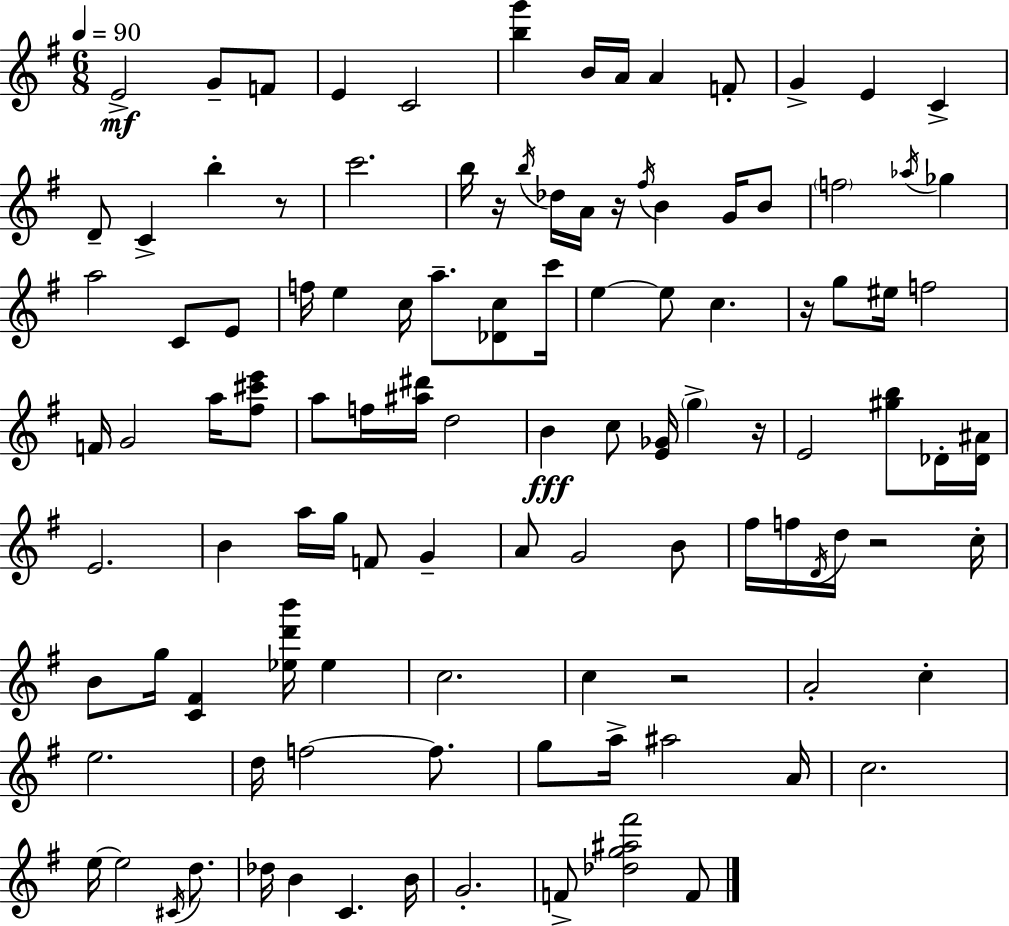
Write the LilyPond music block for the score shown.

{
  \clef treble
  \numericTimeSignature
  \time 6/8
  \key g \major
  \tempo 4 = 90
  e'2->\mf g'8-- f'8 | e'4 c'2 | <b'' g'''>4 b'16 a'16 a'4 f'8-. | g'4-> e'4 c'4-> | \break d'8-- c'4-> b''4-. r8 | c'''2. | b''16 r16 \acciaccatura { b''16 } des''16 a'16 r16 \acciaccatura { fis''16 } b'4 g'16 b'8 | \parenthesize f''2 \acciaccatura { aes''16 } ges''4 | \break a''2 c'8 e'8 | f''16 e''4 c''16 a''8.-- <des' c''>8 c'''16 | e''4~ e''8 c''4. | r16 g''8 eis''16 f''2 | \break f'16 g'2 a''16 <fis'' cis''' e'''>8 | a''8 f''16 <ais'' dis'''>16 d''2 | b'4\fff c''8 <e' ges'>16 \parenthesize g''4-> r16 | e'2 <gis'' b''>8 des'16-. <des' ais'>16 | \break e'2. | b'4 a''16 g''16 f'8 g'4-- | a'8 g'2 b'8 | fis''16 f''16 \acciaccatura { d'16 } d''16 r2 c''16-. | \break b'8 g''16 <c' fis'>4 <ees'' d''' b'''>16 ees''4 | c''2. | c''4 r2 | a'2-. c''4-. | \break e''2. | d''16 f''2~ f''8. | g''8 a''16-> ais''2 a'16 | c''2. | \break e''16~ e''2 \acciaccatura { cis'16 } d''8. | des''16 b'4 c'4. b'16 | g'2.-. | f'8-> <des'' g'' ais'' fis'''>2 f'8 | \break \bar "|."
}